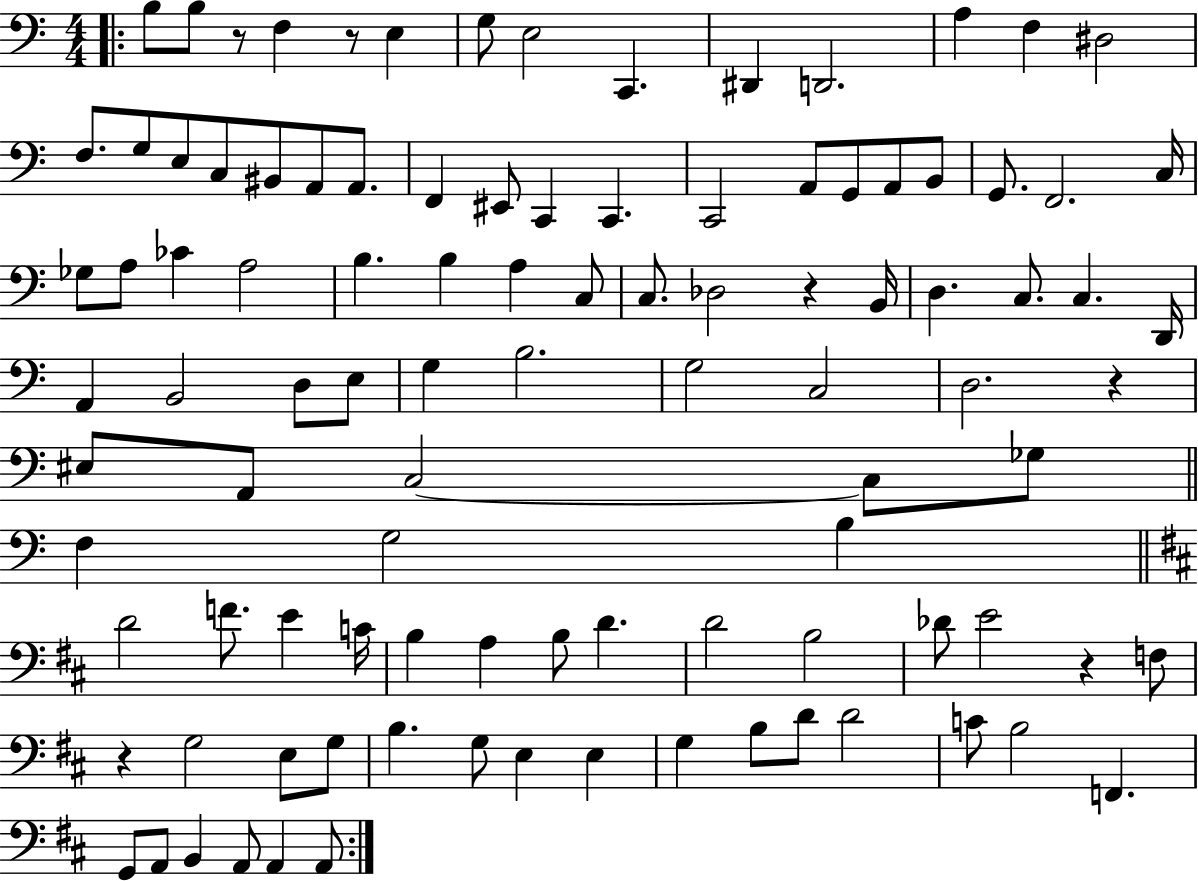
B3/e B3/e R/e F3/q R/e E3/q G3/e E3/h C2/q. D#2/q D2/h. A3/q F3/q D#3/h F3/e. G3/e E3/e C3/e B#2/e A2/e A2/e. F2/q E#2/e C2/q C2/q. C2/h A2/e G2/e A2/e B2/e G2/e. F2/h. C3/s Gb3/e A3/e Cb4/q A3/h B3/q. B3/q A3/q C3/e C3/e. Db3/h R/q B2/s D3/q. C3/e. C3/q. D2/s A2/q B2/h D3/e E3/e G3/q B3/h. G3/h C3/h D3/h. R/q E#3/e A2/e C3/h C3/e Gb3/e F3/q G3/h B3/q D4/h F4/e. E4/q C4/s B3/q A3/q B3/e D4/q. D4/h B3/h Db4/e E4/h R/q F3/e R/q G3/h E3/e G3/e B3/q. G3/e E3/q E3/q G3/q B3/e D4/e D4/h C4/e B3/h F2/q. G2/e A2/e B2/q A2/e A2/q A2/e